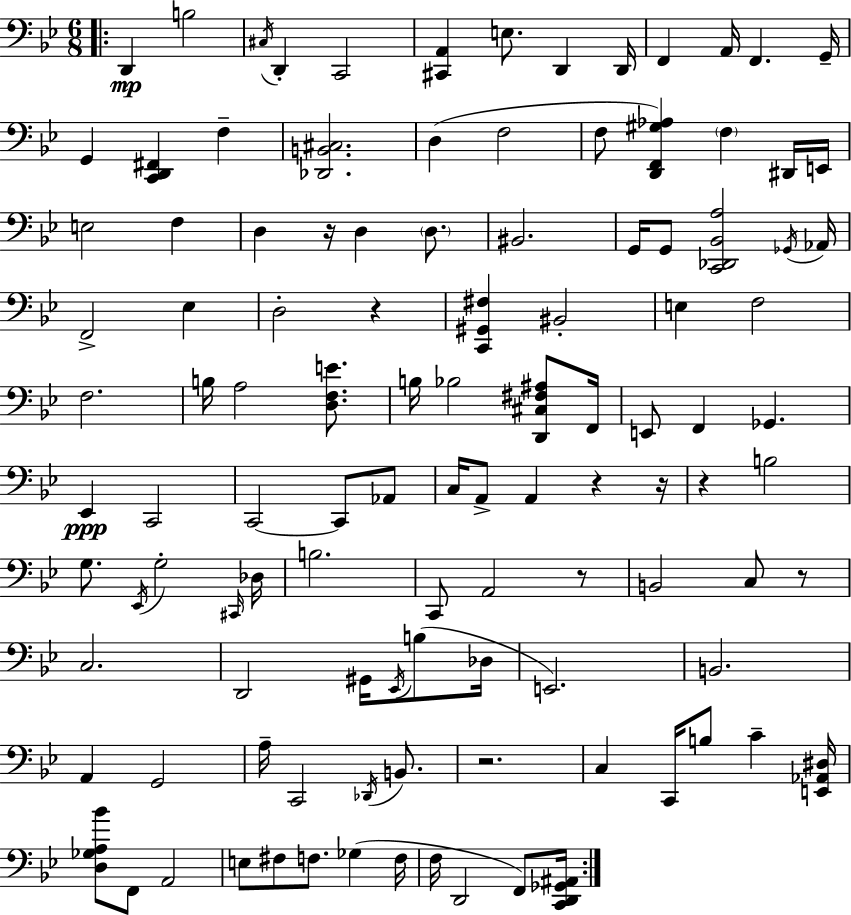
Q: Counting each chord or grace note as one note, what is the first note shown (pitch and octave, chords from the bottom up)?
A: D2